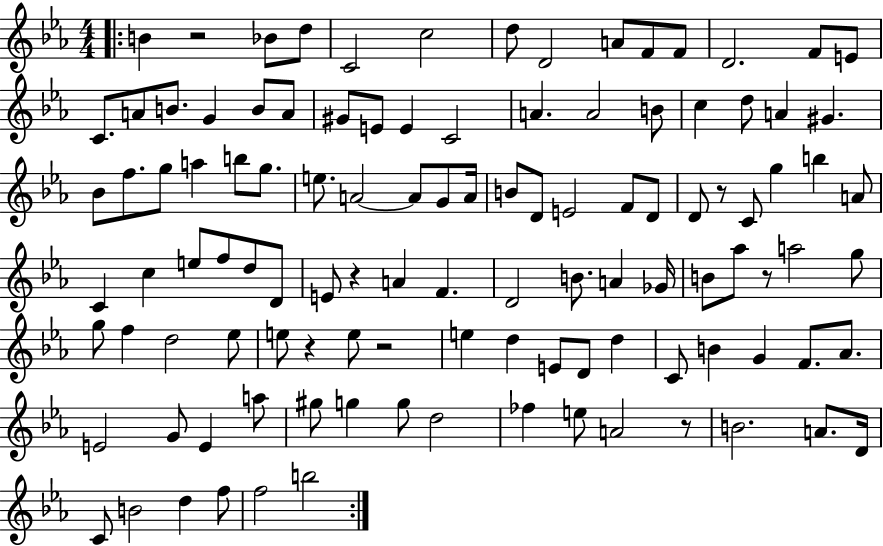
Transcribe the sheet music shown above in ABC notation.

X:1
T:
M:4/4
L:1/8
K:Eb
|: =B2 z4 _B d | C4 c4 | d D4 =A F F | D6 F =E |
C3/2 =A =B3/2 G2 =B =A | ^G =E =E2 C4 | =A3 =A4 =B | c2 d =A2 ^G3 |
B f3/2 g =a2 =b g3/2 | =e3/2 =A4- =A G =A/2 | =B D =E4 F D | D z C g2 =b2 =A |
C2 c2 =e f d D | =E z2 =A2 F3 | D4 =B3/2 =A2 _G/2 | =B a z =a4 g |
g f2 d4 e | =e z2 =e z4 | =e2 d2 =E D d2 | C =B2 G2 F3/2 A3/2 |
=E4 G =E2 =a | ^g =g2 =g d4 | _f2 =e =A4 z | =B6 =A3/2 D/2 |
C =B4 d2 f | f4 =b4 :|